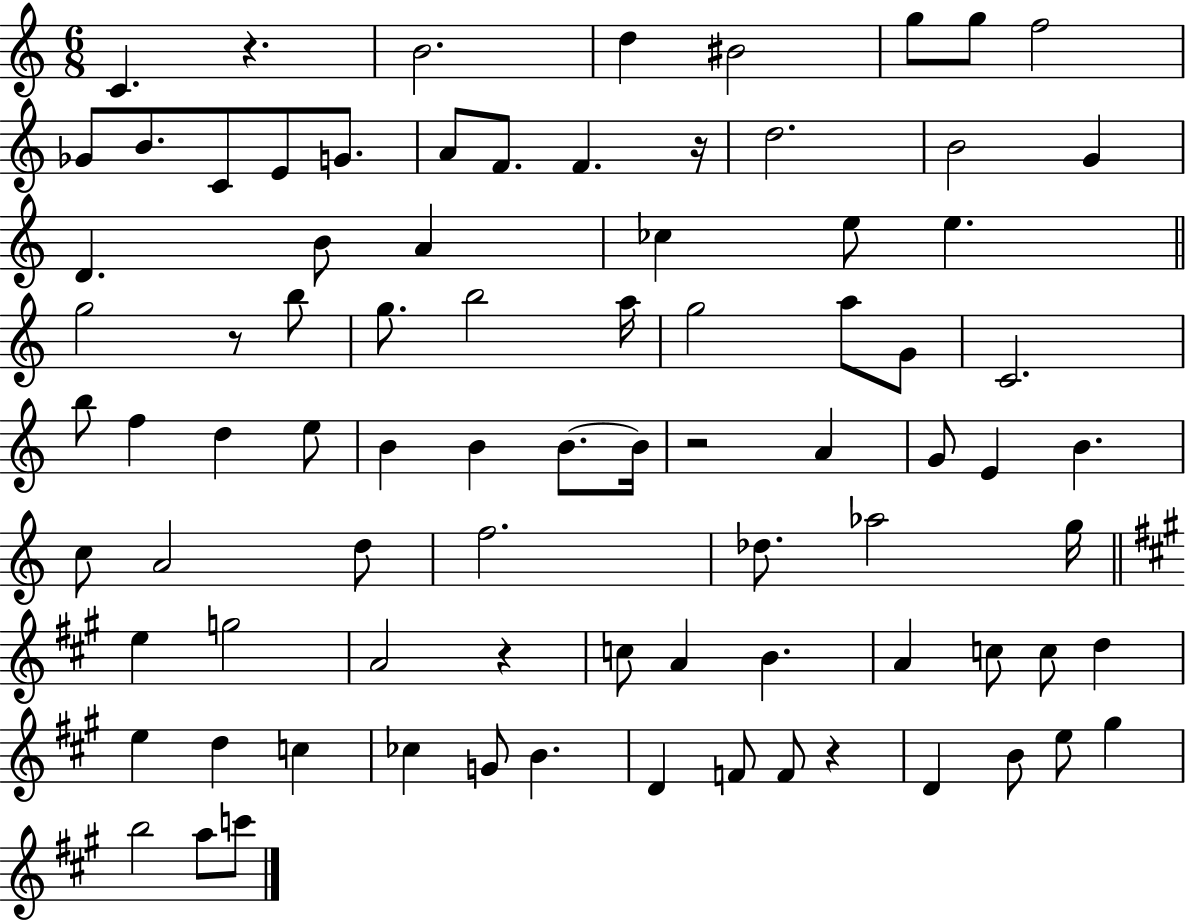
{
  \clef treble
  \numericTimeSignature
  \time 6/8
  \key c \major
  c'4. r4. | b'2. | d''4 bis'2 | g''8 g''8 f''2 | \break ges'8 b'8. c'8 e'8 g'8. | a'8 f'8. f'4. r16 | d''2. | b'2 g'4 | \break d'4. b'8 a'4 | ces''4 e''8 e''4. | \bar "||" \break \key a \minor g''2 r8 b''8 | g''8. b''2 a''16 | g''2 a''8 g'8 | c'2. | \break b''8 f''4 d''4 e''8 | b'4 b'4 b'8.~ b'16 | r2 a'4 | g'8 e'4 b'4. | \break c''8 a'2 d''8 | f''2. | des''8. aes''2 g''16 | \bar "||" \break \key a \major e''4 g''2 | a'2 r4 | c''8 a'4 b'4. | a'4 c''8 c''8 d''4 | \break e''4 d''4 c''4 | ces''4 g'8 b'4. | d'4 f'8 f'8 r4 | d'4 b'8 e''8 gis''4 | \break b''2 a''8 c'''8 | \bar "|."
}